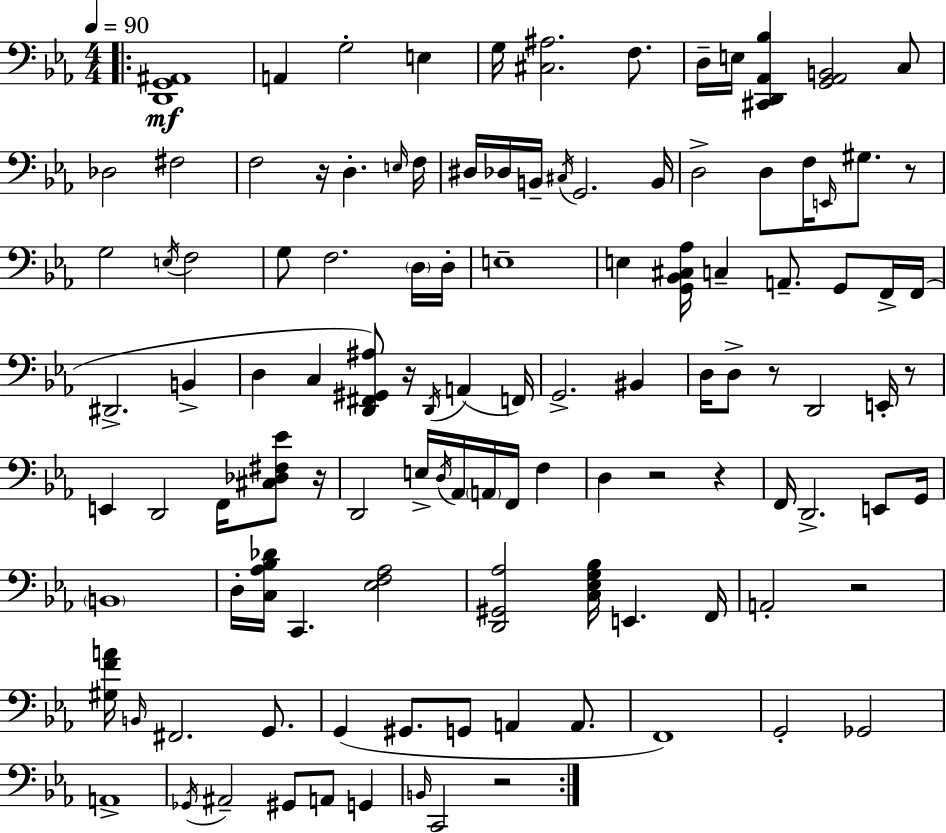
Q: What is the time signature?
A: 4/4